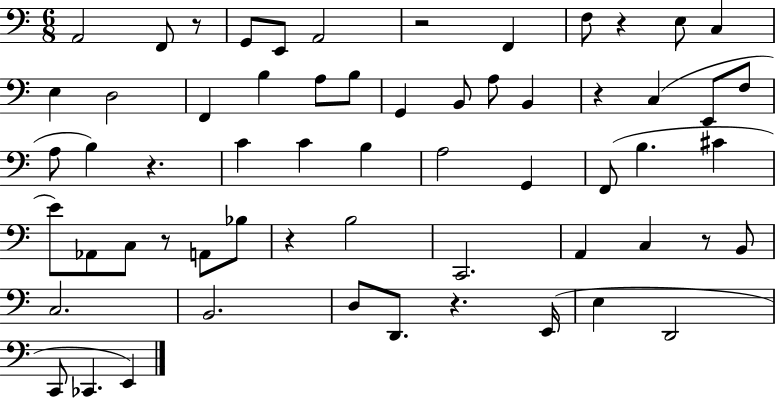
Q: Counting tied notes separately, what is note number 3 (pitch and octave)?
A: G2